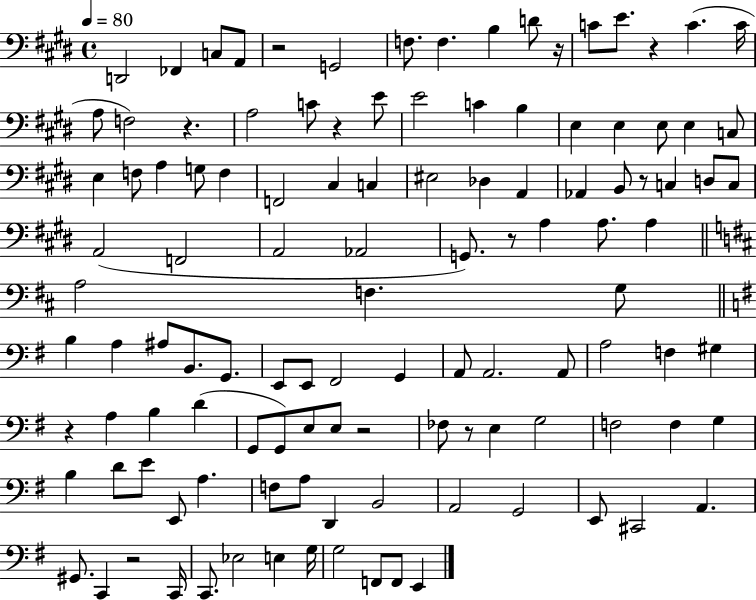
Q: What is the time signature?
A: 4/4